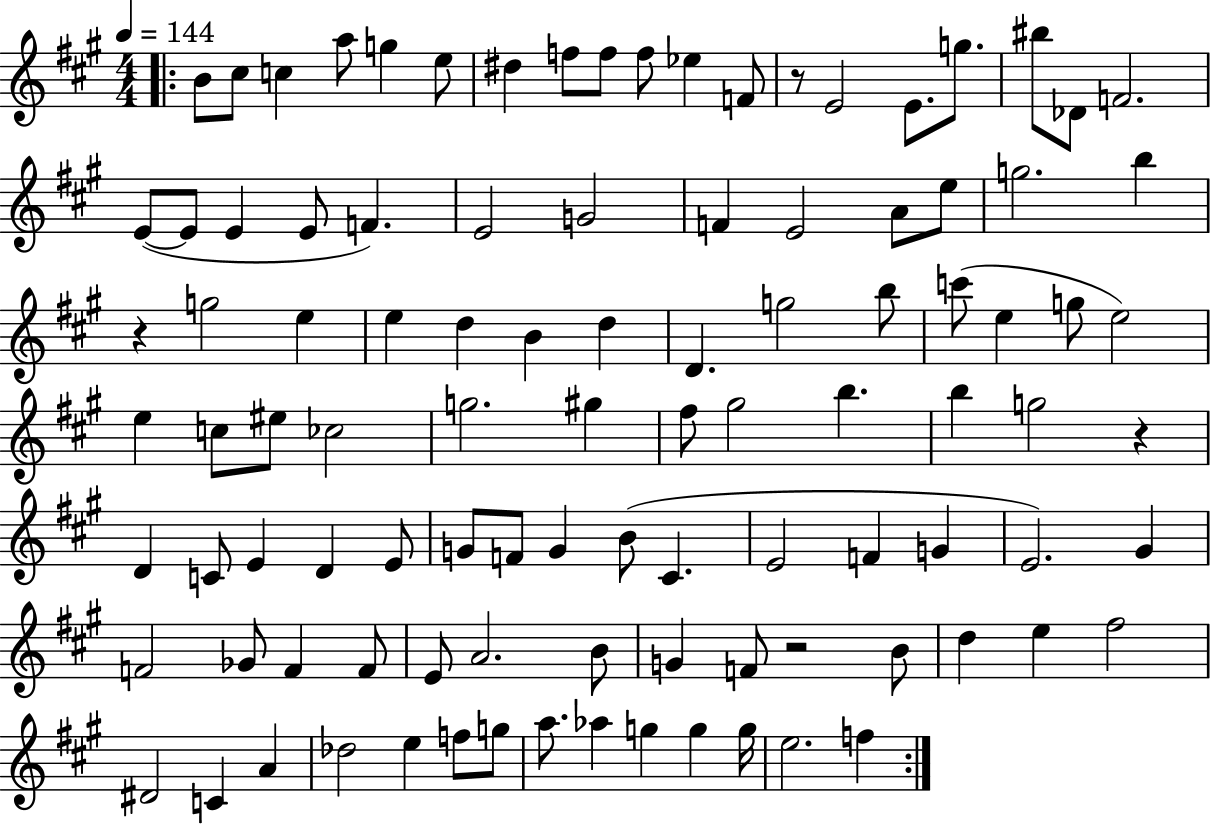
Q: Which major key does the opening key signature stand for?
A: A major